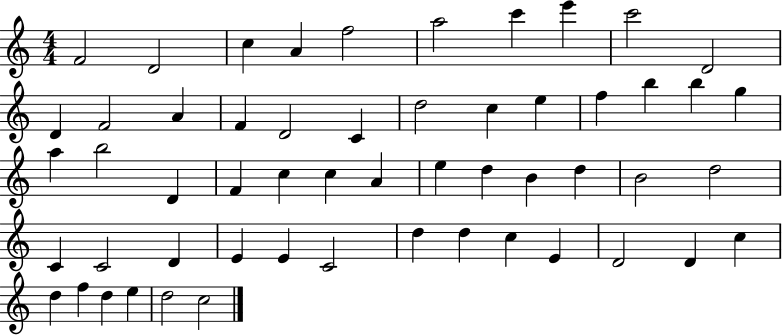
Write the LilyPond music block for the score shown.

{
  \clef treble
  \numericTimeSignature
  \time 4/4
  \key c \major
  f'2 d'2 | c''4 a'4 f''2 | a''2 c'''4 e'''4 | c'''2 d'2 | \break d'4 f'2 a'4 | f'4 d'2 c'4 | d''2 c''4 e''4 | f''4 b''4 b''4 g''4 | \break a''4 b''2 d'4 | f'4 c''4 c''4 a'4 | e''4 d''4 b'4 d''4 | b'2 d''2 | \break c'4 c'2 d'4 | e'4 e'4 c'2 | d''4 d''4 c''4 e'4 | d'2 d'4 c''4 | \break d''4 f''4 d''4 e''4 | d''2 c''2 | \bar "|."
}